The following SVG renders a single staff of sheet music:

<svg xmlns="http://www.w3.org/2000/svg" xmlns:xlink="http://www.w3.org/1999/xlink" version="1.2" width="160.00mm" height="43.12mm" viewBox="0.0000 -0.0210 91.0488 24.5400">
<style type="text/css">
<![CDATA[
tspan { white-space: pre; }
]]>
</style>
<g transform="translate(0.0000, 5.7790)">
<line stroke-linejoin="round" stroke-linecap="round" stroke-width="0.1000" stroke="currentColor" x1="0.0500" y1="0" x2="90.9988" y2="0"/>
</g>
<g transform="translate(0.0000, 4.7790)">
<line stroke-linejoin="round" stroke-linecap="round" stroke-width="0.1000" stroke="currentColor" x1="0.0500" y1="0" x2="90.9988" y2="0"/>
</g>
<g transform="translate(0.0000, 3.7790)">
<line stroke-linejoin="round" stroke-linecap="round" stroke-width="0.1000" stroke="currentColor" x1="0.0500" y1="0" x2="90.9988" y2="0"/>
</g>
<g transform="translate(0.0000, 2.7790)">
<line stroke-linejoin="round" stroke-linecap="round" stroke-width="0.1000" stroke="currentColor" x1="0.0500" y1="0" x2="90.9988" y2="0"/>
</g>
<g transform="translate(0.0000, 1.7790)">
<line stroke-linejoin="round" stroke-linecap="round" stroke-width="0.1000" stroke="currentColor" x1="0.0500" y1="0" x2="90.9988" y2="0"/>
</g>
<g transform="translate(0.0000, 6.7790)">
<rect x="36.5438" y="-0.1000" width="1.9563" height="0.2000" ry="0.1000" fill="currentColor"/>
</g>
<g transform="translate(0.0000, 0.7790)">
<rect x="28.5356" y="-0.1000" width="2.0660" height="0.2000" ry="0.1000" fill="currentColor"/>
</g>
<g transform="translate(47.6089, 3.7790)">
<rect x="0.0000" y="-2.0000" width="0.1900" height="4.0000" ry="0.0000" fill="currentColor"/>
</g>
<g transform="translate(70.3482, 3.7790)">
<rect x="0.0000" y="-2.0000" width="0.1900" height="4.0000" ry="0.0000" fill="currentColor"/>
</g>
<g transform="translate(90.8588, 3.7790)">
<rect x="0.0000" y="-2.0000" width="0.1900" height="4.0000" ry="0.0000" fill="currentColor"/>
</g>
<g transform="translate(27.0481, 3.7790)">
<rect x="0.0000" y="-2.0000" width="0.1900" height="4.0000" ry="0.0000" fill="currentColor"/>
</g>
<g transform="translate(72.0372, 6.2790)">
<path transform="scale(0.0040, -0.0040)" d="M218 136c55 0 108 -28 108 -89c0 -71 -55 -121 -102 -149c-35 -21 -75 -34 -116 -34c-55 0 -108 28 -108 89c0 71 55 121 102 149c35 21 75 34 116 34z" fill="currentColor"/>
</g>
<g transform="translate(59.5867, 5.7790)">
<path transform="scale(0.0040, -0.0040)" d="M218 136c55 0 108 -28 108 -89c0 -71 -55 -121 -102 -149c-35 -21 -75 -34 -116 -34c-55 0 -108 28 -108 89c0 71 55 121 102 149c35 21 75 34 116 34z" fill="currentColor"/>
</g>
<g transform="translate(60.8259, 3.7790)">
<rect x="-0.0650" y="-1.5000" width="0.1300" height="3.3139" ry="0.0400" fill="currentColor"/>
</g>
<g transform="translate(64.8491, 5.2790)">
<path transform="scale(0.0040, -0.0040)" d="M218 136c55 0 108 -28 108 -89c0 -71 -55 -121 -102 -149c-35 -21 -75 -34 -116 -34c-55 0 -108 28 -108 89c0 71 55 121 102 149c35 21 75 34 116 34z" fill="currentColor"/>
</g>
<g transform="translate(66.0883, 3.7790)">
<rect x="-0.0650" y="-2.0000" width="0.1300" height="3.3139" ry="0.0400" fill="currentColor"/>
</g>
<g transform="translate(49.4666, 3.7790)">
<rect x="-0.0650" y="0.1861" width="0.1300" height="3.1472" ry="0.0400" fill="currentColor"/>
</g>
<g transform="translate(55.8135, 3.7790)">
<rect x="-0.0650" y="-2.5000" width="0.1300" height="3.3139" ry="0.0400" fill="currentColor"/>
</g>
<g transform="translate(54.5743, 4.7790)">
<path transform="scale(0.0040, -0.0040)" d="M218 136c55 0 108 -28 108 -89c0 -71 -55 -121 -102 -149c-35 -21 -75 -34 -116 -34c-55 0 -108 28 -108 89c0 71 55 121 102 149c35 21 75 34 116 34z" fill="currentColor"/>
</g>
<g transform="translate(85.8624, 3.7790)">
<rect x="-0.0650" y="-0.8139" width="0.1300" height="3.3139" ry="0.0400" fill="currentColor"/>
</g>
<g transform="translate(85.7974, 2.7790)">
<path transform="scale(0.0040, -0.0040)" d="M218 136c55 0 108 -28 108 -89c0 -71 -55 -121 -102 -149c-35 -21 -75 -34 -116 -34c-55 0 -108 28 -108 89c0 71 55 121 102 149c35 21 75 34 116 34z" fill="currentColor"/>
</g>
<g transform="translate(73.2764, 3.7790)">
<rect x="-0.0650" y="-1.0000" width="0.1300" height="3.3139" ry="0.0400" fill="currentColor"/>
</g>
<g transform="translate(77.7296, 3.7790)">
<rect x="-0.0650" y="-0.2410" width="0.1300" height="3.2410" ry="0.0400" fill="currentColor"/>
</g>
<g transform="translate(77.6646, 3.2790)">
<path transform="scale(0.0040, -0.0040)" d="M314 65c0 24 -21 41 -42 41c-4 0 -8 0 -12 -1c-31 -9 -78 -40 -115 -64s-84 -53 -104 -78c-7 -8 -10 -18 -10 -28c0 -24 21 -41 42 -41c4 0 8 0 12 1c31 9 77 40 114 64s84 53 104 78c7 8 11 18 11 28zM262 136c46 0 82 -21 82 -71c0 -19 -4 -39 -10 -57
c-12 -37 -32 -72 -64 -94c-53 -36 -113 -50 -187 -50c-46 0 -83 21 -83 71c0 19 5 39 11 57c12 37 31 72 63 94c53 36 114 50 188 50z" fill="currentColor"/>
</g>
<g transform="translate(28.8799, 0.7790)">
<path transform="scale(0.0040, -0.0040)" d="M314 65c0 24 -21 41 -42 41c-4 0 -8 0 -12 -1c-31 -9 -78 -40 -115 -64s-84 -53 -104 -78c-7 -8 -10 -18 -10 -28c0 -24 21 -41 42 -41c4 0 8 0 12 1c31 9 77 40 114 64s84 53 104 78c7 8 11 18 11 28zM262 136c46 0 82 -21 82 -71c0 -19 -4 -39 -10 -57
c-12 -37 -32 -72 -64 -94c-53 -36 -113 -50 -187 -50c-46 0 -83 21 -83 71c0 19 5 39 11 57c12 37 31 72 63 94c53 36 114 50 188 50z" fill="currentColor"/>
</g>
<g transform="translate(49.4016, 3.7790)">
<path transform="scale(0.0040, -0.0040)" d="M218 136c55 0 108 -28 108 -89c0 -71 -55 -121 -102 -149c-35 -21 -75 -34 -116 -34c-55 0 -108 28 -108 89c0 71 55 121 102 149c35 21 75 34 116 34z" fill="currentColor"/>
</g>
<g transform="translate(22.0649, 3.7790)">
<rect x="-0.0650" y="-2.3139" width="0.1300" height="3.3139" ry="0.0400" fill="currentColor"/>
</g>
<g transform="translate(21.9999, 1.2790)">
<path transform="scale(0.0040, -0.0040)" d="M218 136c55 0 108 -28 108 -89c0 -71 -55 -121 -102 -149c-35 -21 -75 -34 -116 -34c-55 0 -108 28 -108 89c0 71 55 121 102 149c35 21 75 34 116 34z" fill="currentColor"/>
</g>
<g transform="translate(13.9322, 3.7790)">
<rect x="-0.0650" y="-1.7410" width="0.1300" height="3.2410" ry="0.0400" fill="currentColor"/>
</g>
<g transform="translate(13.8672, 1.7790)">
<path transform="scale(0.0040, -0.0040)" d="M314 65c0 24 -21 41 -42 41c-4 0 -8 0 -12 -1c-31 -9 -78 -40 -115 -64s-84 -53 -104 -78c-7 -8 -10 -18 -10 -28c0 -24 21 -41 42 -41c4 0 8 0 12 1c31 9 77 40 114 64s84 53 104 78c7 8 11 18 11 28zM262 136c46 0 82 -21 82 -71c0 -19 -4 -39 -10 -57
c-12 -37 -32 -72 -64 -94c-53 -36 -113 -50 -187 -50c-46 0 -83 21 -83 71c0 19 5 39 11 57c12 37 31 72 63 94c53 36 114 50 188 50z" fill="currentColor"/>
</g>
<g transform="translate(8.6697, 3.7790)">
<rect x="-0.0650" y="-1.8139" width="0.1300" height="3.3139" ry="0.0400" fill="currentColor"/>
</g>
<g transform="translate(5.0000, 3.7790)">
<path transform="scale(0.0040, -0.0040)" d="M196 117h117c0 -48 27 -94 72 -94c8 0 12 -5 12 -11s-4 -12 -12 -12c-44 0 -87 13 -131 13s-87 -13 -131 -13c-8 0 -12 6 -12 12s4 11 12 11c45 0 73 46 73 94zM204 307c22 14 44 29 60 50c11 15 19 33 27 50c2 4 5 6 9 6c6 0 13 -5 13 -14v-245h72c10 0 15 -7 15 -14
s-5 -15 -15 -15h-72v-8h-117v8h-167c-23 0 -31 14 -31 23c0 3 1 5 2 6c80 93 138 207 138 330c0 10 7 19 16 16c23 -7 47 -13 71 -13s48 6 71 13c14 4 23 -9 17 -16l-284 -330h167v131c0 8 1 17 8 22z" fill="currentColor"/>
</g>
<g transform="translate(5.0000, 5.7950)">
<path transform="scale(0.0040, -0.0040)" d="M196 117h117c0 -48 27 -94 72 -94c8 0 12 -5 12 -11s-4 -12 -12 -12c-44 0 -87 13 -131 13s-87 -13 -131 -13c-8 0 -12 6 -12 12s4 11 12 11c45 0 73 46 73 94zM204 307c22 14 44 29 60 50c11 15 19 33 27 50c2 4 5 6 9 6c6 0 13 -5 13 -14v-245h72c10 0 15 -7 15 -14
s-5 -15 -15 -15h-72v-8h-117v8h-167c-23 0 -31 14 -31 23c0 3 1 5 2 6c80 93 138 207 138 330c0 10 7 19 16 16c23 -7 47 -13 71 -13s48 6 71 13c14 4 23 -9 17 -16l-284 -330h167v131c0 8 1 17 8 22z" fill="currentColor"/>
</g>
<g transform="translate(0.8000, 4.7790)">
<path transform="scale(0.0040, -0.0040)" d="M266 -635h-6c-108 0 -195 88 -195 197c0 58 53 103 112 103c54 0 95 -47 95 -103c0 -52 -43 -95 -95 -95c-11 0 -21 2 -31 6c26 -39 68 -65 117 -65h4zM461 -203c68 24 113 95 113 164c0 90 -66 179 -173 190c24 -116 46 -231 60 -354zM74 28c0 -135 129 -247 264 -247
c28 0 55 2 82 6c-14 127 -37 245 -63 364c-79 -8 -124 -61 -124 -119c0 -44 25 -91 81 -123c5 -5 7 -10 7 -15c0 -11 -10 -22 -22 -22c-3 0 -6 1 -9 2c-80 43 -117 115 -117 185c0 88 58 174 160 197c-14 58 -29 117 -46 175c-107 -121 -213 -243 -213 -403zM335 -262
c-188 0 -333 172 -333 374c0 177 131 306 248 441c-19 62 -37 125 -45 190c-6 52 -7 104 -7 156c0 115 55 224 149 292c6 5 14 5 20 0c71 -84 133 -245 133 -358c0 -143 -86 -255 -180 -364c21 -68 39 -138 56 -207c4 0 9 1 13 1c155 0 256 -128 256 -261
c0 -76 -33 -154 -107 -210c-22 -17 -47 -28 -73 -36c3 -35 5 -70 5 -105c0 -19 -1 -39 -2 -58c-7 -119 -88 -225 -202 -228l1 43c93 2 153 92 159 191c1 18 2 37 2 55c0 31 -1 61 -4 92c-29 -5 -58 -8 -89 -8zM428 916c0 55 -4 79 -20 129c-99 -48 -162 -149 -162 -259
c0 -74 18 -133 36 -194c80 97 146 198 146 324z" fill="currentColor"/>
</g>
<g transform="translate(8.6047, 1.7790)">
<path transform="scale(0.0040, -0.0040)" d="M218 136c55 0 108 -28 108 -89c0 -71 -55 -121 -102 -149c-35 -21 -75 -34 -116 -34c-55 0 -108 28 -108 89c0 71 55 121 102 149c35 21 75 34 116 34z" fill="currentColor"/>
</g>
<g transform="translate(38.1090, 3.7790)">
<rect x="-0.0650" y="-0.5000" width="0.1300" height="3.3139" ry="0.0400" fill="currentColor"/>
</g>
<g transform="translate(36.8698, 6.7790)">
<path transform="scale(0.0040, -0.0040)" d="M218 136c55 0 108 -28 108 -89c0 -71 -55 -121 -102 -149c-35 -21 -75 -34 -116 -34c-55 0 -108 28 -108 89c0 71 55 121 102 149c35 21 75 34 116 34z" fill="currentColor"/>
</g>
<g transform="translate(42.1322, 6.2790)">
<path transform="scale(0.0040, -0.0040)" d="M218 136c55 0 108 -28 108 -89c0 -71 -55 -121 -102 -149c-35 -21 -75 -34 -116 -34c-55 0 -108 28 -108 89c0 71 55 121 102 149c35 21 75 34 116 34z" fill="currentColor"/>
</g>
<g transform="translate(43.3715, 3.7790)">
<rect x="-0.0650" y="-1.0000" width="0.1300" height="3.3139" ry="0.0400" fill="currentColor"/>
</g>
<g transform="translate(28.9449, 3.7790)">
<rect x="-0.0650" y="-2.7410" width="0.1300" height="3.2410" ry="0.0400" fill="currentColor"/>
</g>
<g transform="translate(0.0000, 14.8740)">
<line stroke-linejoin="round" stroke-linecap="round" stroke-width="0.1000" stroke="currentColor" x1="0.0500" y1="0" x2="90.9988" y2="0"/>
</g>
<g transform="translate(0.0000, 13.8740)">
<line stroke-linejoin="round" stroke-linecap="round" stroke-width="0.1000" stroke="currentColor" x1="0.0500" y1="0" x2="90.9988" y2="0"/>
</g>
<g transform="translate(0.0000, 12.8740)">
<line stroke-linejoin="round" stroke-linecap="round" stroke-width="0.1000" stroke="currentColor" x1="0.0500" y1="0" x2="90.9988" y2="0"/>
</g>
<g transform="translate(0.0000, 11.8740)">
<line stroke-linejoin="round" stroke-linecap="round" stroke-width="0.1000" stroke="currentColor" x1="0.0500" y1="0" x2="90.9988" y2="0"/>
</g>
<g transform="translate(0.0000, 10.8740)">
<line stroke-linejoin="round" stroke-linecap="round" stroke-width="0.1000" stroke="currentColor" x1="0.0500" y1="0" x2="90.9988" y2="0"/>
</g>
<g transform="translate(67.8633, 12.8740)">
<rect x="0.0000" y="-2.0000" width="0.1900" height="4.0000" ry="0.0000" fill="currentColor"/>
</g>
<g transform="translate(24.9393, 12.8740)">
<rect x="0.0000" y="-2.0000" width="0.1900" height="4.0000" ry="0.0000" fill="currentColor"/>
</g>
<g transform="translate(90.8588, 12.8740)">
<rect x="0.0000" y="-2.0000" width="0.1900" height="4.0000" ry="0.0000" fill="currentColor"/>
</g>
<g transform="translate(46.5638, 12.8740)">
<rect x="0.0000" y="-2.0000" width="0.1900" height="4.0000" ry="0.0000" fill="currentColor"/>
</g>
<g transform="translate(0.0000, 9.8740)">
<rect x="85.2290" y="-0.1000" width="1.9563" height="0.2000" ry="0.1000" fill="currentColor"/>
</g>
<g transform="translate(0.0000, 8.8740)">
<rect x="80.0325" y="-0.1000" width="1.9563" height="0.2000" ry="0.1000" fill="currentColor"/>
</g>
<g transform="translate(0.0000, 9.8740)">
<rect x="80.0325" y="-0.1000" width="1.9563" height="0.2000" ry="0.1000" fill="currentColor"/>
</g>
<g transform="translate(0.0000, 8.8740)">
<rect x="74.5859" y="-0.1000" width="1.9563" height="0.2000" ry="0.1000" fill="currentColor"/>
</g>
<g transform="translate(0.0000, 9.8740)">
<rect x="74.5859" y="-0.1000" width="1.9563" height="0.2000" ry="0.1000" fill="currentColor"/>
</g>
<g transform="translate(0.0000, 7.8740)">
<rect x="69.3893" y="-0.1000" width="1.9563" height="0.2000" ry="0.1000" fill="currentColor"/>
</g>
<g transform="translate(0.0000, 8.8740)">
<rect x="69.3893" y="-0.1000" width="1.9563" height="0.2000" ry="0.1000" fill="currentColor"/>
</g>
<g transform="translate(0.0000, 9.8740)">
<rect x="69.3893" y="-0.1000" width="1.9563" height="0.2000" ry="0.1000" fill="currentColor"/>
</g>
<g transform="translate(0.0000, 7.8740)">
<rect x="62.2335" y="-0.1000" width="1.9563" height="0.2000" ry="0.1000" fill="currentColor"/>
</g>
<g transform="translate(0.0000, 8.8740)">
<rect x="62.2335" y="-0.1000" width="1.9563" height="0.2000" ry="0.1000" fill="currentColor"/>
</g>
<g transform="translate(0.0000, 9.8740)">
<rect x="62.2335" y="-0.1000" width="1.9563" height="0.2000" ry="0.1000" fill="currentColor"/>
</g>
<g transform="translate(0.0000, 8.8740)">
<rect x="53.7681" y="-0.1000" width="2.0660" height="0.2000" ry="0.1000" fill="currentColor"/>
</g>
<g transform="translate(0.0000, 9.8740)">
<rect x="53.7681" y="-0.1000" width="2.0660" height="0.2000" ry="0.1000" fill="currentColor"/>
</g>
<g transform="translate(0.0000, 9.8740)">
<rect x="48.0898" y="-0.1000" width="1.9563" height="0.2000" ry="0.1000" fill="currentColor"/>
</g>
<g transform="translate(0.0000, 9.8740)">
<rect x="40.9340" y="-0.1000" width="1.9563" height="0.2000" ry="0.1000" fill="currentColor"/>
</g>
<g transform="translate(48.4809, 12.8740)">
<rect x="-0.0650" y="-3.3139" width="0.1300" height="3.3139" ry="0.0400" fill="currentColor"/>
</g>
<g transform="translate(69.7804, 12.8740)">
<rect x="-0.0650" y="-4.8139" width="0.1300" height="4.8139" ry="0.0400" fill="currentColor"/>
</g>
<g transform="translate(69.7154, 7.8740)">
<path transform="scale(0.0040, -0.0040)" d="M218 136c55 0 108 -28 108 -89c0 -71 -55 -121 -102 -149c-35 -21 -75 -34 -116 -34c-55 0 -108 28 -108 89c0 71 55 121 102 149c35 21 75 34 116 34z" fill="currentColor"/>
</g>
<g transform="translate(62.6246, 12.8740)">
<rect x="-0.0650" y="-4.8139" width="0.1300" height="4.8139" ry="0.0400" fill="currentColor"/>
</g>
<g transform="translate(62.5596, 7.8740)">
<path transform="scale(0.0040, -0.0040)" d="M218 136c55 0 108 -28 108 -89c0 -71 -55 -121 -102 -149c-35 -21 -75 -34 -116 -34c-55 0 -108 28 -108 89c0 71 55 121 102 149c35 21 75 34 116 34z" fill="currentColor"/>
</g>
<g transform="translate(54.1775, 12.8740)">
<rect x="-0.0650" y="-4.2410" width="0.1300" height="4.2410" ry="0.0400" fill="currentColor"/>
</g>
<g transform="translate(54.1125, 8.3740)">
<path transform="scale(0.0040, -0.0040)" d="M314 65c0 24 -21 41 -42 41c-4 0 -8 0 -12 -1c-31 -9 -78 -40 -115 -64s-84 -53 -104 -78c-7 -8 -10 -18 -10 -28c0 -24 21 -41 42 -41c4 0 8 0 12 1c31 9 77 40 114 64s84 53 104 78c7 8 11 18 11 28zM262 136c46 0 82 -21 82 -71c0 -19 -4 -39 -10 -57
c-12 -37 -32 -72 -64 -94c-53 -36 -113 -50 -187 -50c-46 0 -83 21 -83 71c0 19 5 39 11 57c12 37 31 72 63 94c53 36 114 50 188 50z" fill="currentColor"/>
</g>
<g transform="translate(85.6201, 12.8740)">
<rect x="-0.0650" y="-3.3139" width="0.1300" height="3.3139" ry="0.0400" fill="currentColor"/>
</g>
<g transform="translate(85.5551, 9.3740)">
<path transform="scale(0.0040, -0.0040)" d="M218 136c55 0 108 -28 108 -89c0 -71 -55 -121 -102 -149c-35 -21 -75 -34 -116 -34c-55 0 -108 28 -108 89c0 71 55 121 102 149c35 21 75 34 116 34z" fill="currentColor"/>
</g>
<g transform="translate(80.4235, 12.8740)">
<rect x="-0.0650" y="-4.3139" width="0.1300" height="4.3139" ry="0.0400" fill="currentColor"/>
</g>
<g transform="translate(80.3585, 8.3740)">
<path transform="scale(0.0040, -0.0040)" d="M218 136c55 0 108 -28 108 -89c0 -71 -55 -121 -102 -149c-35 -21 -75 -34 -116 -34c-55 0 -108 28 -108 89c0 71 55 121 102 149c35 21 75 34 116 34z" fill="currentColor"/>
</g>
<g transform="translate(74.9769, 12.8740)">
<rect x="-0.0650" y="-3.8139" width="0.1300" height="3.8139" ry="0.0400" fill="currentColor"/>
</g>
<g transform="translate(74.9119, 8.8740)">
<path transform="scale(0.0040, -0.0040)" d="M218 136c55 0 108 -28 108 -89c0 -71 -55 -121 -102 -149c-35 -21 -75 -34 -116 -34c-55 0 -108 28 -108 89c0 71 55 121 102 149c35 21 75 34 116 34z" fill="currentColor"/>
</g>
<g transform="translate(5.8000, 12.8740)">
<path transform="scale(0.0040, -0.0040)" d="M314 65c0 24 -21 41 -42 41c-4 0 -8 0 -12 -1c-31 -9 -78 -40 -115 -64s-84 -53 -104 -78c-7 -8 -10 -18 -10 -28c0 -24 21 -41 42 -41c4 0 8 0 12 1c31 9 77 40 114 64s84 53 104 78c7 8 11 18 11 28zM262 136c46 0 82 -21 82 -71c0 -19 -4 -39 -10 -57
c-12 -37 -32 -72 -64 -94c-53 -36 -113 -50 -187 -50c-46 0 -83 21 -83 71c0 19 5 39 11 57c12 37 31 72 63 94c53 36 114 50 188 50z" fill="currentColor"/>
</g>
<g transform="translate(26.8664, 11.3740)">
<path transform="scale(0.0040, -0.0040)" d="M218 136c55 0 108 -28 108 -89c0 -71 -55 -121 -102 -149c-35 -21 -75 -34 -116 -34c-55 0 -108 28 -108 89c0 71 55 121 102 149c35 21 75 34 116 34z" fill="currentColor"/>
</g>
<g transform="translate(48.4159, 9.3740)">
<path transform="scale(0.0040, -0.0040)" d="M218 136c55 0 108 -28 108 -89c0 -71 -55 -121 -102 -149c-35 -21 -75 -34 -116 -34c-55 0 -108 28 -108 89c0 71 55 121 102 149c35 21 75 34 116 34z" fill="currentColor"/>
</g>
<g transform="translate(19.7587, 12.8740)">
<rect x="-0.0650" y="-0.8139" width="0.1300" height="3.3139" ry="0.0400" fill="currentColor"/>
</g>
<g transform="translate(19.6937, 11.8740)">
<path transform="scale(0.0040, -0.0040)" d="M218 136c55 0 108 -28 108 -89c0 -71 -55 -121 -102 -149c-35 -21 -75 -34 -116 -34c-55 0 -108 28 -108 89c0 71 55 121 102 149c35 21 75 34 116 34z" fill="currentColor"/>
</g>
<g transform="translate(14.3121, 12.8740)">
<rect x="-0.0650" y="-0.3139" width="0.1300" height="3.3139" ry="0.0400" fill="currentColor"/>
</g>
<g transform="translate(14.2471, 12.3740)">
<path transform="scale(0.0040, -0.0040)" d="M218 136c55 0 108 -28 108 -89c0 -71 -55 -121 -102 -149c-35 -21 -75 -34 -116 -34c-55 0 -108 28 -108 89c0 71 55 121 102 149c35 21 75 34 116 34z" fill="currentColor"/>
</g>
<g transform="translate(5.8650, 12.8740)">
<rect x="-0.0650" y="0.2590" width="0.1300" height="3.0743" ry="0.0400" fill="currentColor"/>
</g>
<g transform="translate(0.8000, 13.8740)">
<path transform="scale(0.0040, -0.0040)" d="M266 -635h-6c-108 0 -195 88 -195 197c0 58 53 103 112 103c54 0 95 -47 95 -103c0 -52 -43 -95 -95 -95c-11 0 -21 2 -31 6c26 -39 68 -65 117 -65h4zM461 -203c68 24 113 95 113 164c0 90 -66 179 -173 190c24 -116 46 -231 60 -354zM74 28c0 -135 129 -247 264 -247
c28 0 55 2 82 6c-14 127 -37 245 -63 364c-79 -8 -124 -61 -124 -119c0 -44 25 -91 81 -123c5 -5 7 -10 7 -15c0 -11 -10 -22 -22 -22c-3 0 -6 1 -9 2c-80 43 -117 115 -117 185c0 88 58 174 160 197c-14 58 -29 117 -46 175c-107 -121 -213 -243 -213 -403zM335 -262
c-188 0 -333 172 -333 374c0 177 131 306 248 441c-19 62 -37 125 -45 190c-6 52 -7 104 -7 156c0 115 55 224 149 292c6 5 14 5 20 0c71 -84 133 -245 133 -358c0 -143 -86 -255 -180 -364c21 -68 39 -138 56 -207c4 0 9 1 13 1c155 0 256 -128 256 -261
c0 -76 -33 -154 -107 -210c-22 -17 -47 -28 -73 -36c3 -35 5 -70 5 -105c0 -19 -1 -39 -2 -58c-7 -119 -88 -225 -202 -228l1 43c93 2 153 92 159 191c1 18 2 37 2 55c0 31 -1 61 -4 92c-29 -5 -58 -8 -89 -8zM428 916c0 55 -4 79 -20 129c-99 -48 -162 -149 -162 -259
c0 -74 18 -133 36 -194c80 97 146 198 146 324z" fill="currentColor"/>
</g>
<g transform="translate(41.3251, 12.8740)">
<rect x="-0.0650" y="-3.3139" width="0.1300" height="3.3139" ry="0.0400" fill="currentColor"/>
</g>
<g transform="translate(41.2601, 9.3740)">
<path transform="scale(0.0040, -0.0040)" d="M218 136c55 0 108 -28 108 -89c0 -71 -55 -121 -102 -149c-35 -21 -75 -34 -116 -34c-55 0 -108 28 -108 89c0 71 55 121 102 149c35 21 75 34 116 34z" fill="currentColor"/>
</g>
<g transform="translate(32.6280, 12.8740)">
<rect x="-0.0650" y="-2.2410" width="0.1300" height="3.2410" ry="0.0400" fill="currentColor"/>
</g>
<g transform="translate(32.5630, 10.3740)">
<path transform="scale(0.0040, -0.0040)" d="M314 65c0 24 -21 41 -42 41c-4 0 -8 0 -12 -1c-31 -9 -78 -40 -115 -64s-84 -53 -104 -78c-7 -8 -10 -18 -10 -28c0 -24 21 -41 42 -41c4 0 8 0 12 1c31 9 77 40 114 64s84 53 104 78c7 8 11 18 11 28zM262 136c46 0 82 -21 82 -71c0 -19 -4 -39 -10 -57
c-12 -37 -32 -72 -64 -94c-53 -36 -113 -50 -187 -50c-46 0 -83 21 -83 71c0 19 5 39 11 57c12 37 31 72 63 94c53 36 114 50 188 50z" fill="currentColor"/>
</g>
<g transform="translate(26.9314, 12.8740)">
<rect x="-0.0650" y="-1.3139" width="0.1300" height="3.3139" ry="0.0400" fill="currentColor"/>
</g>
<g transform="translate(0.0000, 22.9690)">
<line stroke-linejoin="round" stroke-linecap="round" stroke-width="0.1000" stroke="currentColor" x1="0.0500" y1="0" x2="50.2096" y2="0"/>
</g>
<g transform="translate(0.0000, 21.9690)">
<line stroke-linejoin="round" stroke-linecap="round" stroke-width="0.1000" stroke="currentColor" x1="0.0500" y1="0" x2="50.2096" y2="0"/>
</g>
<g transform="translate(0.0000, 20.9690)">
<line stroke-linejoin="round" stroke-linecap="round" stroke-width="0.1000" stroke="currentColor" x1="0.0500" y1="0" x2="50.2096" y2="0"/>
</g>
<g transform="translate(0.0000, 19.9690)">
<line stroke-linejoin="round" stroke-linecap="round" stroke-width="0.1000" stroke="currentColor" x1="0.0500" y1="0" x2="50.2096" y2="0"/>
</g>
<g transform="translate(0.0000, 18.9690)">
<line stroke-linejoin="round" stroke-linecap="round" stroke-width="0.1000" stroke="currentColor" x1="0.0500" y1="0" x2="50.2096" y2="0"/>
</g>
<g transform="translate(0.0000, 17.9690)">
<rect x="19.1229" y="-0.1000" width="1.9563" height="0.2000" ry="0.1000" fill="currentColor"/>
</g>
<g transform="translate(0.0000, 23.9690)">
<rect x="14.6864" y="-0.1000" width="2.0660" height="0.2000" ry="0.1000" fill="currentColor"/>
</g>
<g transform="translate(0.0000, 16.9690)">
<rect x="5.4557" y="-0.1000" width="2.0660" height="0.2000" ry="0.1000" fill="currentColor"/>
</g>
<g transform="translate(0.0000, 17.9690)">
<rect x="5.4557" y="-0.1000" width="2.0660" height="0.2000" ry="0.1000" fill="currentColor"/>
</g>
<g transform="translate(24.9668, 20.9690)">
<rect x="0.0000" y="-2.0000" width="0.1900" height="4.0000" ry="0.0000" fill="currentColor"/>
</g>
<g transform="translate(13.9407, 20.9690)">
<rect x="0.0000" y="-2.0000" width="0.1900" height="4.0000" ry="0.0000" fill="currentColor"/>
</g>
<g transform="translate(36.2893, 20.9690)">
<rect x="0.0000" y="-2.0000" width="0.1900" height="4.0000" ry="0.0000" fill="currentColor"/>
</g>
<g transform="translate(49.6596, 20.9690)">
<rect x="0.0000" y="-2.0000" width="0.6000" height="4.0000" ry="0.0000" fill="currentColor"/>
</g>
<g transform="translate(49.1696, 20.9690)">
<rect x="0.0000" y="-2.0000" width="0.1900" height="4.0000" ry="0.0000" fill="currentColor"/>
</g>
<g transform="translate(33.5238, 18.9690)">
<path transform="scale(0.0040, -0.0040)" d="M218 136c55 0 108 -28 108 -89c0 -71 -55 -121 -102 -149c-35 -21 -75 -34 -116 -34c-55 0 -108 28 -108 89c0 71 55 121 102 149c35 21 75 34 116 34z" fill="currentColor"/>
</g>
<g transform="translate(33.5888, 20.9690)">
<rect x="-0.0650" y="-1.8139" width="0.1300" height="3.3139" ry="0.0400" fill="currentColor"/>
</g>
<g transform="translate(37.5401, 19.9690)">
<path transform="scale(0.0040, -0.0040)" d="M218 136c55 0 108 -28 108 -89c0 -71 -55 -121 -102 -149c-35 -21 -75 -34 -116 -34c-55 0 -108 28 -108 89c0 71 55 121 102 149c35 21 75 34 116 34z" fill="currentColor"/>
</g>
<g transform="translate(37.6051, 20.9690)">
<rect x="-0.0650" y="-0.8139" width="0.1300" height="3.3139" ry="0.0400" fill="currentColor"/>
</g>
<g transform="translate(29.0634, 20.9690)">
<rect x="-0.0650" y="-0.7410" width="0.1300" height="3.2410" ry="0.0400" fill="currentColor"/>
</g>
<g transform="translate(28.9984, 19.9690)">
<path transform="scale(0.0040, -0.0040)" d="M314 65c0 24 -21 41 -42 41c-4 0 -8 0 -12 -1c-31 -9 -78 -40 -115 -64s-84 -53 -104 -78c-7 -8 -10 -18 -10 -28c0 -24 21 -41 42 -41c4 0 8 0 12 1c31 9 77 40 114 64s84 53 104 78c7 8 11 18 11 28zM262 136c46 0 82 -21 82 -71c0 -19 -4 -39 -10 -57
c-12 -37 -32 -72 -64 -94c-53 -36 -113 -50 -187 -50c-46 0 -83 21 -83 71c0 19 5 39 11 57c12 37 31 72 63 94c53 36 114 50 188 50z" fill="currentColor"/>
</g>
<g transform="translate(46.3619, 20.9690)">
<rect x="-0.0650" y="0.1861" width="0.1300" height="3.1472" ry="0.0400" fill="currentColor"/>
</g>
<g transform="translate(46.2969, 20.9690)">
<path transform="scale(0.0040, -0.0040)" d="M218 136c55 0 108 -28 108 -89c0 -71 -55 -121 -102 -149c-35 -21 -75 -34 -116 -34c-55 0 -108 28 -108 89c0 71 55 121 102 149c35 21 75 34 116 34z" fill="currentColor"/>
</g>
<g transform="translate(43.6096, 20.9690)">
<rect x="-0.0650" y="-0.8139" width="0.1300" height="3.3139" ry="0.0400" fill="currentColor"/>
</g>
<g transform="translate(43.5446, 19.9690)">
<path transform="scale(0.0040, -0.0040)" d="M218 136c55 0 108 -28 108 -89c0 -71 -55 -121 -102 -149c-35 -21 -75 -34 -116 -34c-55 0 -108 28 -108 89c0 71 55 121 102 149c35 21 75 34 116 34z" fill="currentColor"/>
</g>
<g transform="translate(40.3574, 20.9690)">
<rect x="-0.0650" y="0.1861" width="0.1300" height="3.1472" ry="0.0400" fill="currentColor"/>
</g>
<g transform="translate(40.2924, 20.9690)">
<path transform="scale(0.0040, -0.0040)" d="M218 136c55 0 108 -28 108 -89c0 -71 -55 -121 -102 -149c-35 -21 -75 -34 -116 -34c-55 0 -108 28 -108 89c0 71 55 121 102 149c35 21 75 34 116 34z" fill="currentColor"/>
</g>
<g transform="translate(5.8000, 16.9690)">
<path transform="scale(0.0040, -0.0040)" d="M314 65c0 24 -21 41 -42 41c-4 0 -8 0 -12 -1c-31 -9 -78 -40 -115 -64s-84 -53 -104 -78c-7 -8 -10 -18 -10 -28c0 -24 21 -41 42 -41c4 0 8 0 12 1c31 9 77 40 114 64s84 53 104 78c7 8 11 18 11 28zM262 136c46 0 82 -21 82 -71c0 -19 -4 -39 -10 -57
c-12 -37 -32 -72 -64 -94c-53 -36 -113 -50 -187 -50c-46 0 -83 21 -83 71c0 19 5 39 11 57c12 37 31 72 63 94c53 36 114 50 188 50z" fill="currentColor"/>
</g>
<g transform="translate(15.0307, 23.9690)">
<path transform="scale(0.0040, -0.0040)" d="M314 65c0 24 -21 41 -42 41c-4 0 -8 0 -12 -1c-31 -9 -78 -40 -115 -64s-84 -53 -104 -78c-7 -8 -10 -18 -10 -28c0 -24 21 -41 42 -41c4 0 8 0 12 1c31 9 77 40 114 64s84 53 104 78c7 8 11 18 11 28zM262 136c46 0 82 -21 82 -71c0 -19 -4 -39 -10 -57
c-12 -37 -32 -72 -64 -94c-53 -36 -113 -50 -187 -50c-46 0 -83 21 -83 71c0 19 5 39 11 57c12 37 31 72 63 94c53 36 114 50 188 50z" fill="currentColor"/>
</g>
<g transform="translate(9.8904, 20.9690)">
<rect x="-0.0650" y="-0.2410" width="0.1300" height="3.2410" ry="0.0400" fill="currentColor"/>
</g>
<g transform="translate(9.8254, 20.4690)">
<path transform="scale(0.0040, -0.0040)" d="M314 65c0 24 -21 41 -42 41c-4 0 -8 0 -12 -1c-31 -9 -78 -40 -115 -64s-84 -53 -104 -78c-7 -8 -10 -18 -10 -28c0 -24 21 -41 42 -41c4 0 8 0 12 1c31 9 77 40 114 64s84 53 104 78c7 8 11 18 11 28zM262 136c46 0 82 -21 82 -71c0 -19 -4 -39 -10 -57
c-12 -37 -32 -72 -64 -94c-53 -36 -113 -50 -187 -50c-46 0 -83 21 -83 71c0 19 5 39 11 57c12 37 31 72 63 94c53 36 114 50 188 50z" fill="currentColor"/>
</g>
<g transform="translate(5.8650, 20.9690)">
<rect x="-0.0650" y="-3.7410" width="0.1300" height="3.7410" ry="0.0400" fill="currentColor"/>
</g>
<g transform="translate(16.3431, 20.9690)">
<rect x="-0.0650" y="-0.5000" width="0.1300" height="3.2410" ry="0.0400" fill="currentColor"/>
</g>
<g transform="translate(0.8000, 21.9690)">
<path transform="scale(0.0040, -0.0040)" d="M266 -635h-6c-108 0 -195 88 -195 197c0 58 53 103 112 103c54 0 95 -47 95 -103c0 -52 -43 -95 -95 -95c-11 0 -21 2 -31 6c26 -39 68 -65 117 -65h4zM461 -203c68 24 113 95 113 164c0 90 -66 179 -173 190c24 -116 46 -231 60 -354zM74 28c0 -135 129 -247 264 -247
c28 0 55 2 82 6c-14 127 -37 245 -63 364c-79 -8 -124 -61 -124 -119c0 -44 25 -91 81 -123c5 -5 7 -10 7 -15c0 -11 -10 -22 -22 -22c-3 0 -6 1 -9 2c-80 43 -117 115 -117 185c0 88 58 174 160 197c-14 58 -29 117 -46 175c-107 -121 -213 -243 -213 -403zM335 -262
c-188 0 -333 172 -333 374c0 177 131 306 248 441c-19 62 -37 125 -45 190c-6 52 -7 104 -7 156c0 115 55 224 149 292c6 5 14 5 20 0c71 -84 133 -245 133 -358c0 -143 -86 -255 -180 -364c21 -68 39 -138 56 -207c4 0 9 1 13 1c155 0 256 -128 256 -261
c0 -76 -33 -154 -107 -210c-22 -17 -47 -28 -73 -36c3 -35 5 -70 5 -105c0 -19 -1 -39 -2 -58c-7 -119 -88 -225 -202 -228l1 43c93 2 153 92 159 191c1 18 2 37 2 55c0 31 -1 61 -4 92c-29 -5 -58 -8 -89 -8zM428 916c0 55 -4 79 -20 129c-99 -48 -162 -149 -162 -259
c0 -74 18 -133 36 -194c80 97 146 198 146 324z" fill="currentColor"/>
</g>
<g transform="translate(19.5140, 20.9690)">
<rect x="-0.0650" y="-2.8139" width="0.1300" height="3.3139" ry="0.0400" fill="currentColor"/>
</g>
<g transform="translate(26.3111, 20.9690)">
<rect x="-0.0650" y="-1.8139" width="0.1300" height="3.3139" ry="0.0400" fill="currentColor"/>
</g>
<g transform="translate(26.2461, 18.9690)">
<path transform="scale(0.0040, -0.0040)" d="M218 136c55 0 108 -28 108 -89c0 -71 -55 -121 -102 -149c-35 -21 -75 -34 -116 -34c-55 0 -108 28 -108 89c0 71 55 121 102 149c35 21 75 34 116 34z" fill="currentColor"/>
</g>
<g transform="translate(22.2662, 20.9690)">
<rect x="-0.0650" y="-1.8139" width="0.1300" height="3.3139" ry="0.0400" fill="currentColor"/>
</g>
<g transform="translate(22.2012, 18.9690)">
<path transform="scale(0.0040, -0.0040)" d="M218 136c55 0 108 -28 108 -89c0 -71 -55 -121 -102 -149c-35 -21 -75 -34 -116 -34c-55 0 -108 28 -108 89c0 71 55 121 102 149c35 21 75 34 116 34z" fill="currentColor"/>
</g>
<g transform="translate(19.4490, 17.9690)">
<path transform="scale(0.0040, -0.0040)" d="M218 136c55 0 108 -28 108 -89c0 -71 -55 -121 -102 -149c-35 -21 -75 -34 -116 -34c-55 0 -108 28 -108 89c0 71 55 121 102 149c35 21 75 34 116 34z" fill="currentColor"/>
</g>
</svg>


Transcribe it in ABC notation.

X:1
T:
M:4/4
L:1/8
K:C
f2 f4 g2 | a4 C2 D2 | B2 G2 E2 F2 | D2 c4 d2 |
B4 c2 d2 | e2 g4 b2 | b2 d'4 e'2 | e'2 c'2 d'2 b2 |
c'4 c4 | C4 a2 f2 | f2 d4 f2 | d2 B2 d2 B2 |]